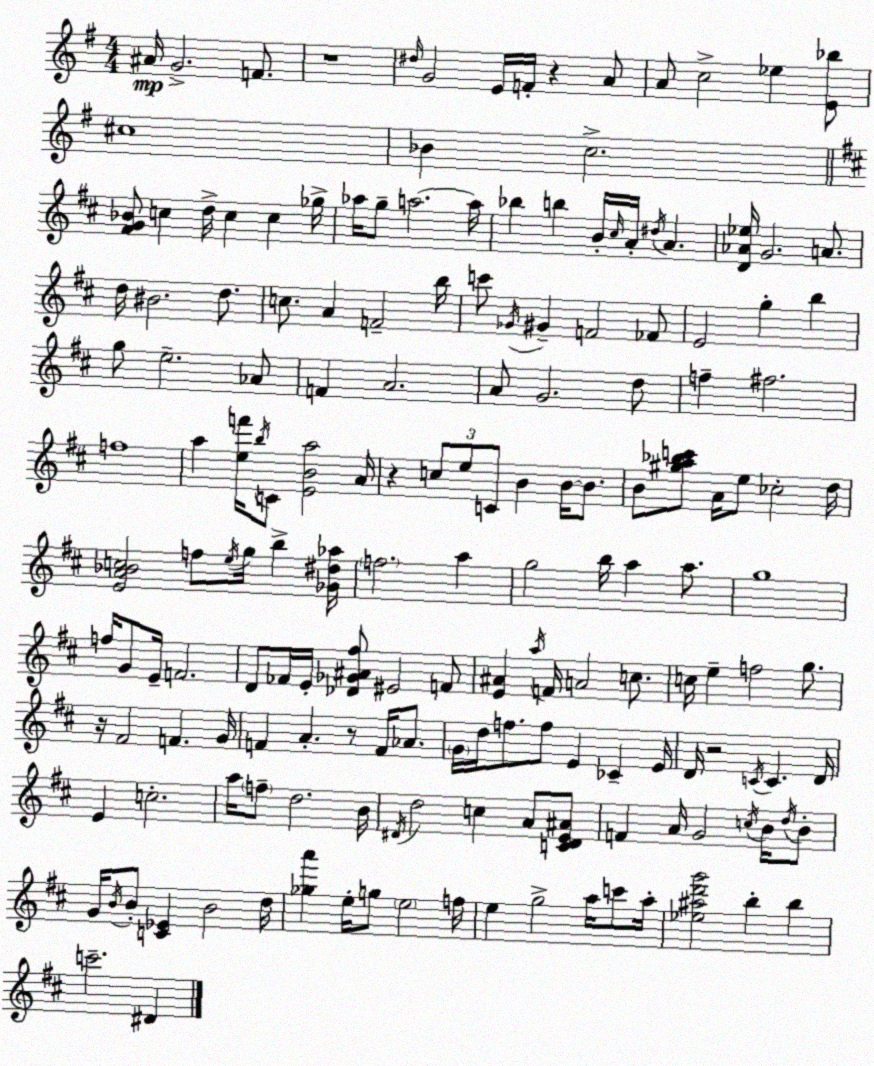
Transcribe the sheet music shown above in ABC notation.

X:1
T:
M:4/4
L:1/8
K:G
!mp!^A/2 !accent!G6 =F3/2 | z8 | {^d/2} G4 E/2 .=F/2 z2 A | A !accent!c4 _e2 [=E_b] |
^c8 | _B2 !accent!c6 ||
K:Bm
[FG_B] =c2 !accent!d/2 =c2 =c2 !accent!_g/2 | _a/2 !tenuto!g =a6- =a/2 | _b2 =b2 .=B/2 {c/2} .A/2 {/^d/2} A3 | [D_A_e]/2 G6 =A3/2 |
d/2 ^B6 d3/2 | =c3/2 A2 !tenuto!=F4 b/2 | =c' {/_G/2} !tenuto!^G2 =F4 _F | E4 .g2 b2 |
g !tenuto!e6 _A | =F2 A6 | A G6 d | !tenuto!=f2 ^f6 |
=f8 | a2 [e=f']/2 {/b/2} =C [EBa]4 A/2 | z2 (3=c e =C B2 B/2- B3/2 | B [^ga_b=c'] A/2 e ._c4 d/2 |
[EA_B=c]4 =f {/e/2} g/2 !accent!=b2 [_G^d_a]/2 | =f6 a2 | g4 b/2 a2 a3/2 | g8 |
=f/2 G !tenuto!E/2 =F6 | D _F/2 .E/2 [_D_G^A^f] ^E4 =F | [E^A]2 {/=a/2} =F/2 =A4 =c3/2 | =c/2 !tenuto!e2 =f4 g3/2 |
z/2 F4 =F3 G/2 | =F2 .A3 z =F/2 _A3/2 | G/2 d/2 =f3/2 =f E2 !tenuto!_C2 E/2 | D/2 z4 {/=C/2} =C3 D/2 |
E2 .=c6 | a/2 !tenuto!=f d6 B/2 | {/^D/2} =d4 =c2 A [=C^DE^A] | =F2 A/2 G4 {/=c/2} B/2 {/d/2} .B |
G/2 {/B/2} .B [=C_E]2 B4 d/2 | [_ga']2 .e/2 =g e4 =f/2 | e2 !accent!g4 a/2 =c' .a/2 | [_e^ad'g']4 .b2 b2 |
!tenuto!=c'6 ^D2 |]